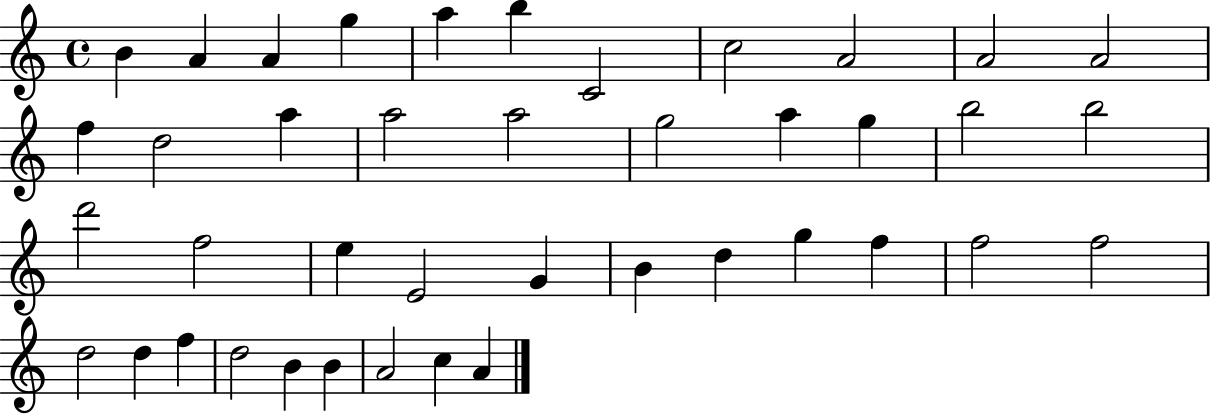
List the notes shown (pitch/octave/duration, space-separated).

B4/q A4/q A4/q G5/q A5/q B5/q C4/h C5/h A4/h A4/h A4/h F5/q D5/h A5/q A5/h A5/h G5/h A5/q G5/q B5/h B5/h D6/h F5/h E5/q E4/h G4/q B4/q D5/q G5/q F5/q F5/h F5/h D5/h D5/q F5/q D5/h B4/q B4/q A4/h C5/q A4/q